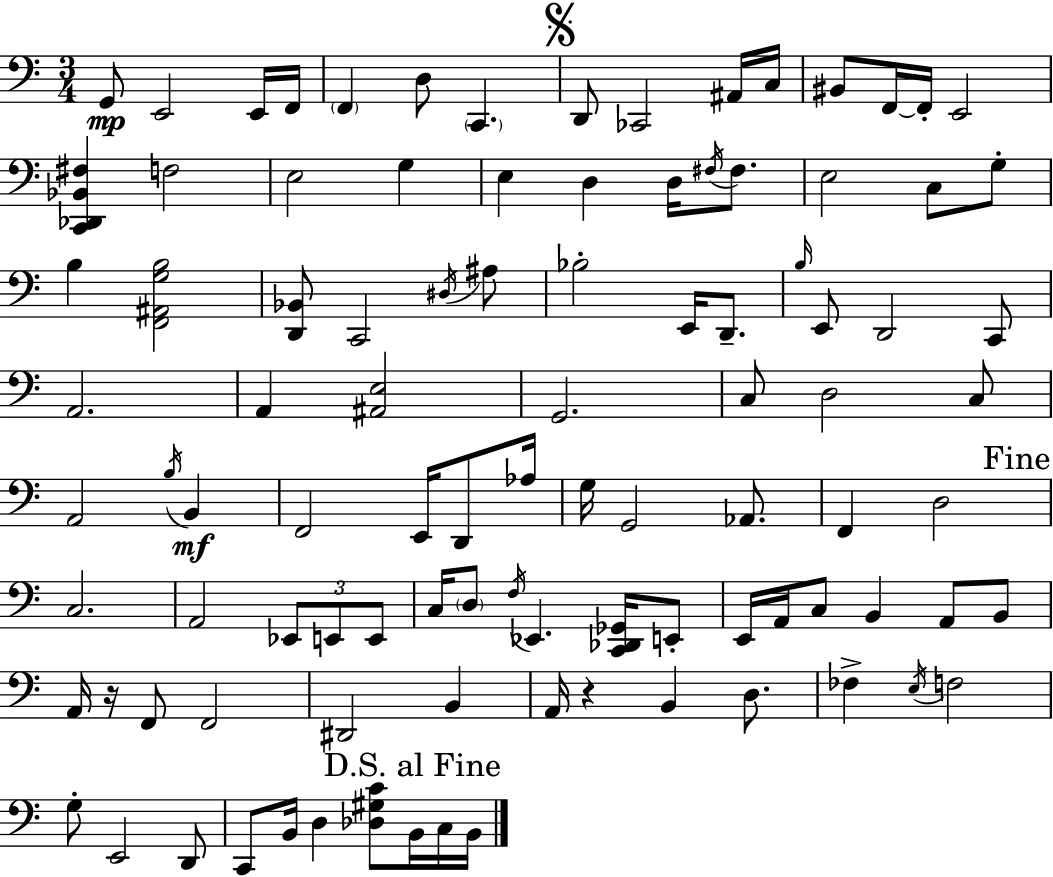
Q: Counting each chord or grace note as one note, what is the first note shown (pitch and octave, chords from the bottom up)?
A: G2